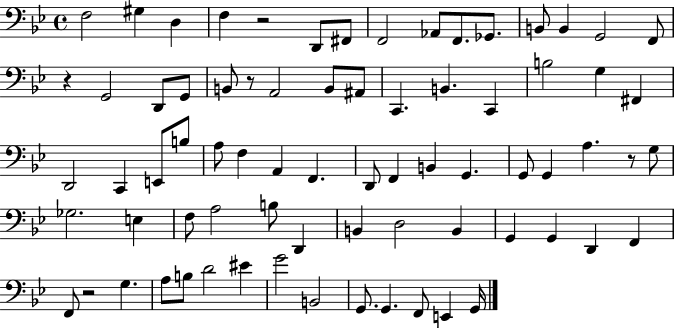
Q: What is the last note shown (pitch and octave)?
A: G2